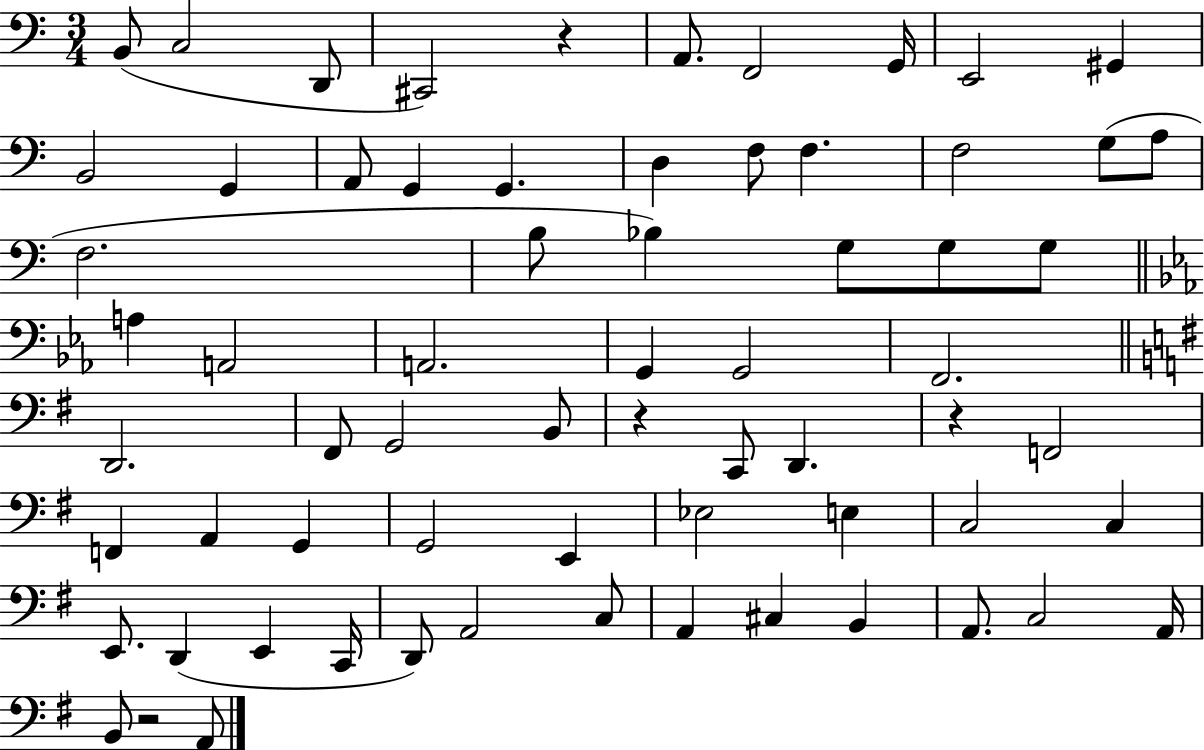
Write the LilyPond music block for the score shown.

{
  \clef bass
  \numericTimeSignature
  \time 3/4
  \key c \major
  b,8( c2 d,8 | cis,2) r4 | a,8. f,2 g,16 | e,2 gis,4 | \break b,2 g,4 | a,8 g,4 g,4. | d4 f8 f4. | f2 g8( a8 | \break f2. | b8 bes4) g8 g8 g8 | \bar "||" \break \key ees \major a4 a,2 | a,2. | g,4 g,2 | f,2. | \break \bar "||" \break \key g \major d,2. | fis,8 g,2 b,8 | r4 c,8 d,4. | r4 f,2 | \break f,4 a,4 g,4 | g,2 e,4 | ees2 e4 | c2 c4 | \break e,8. d,4( e,4 c,16 | d,8) a,2 c8 | a,4 cis4 b,4 | a,8. c2 a,16 | \break b,8 r2 a,8 | \bar "|."
}